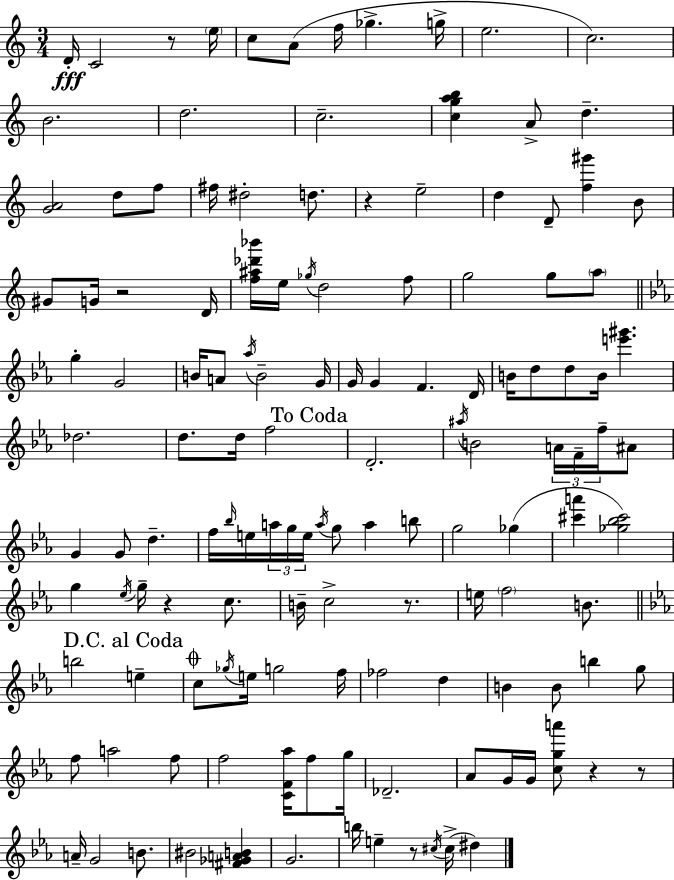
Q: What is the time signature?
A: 3/4